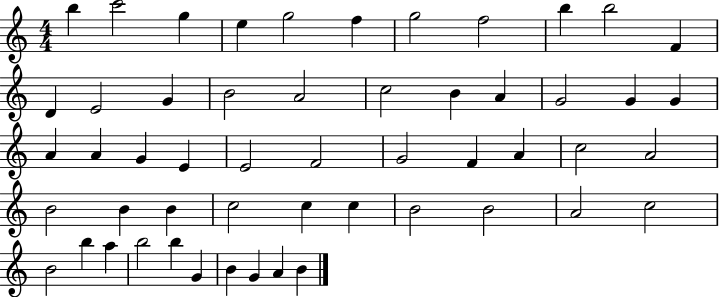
{
  \clef treble
  \numericTimeSignature
  \time 4/4
  \key c \major
  b''4 c'''2 g''4 | e''4 g''2 f''4 | g''2 f''2 | b''4 b''2 f'4 | \break d'4 e'2 g'4 | b'2 a'2 | c''2 b'4 a'4 | g'2 g'4 g'4 | \break a'4 a'4 g'4 e'4 | e'2 f'2 | g'2 f'4 a'4 | c''2 a'2 | \break b'2 b'4 b'4 | c''2 c''4 c''4 | b'2 b'2 | a'2 c''2 | \break b'2 b''4 a''4 | b''2 b''4 g'4 | b'4 g'4 a'4 b'4 | \bar "|."
}